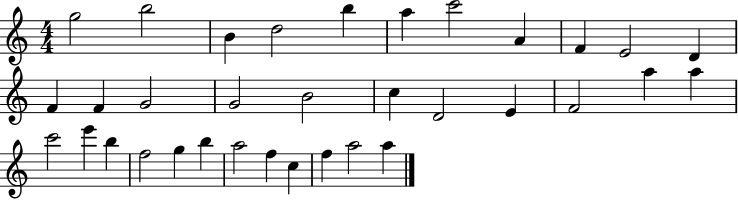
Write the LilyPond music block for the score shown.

{
  \clef treble
  \numericTimeSignature
  \time 4/4
  \key c \major
  g''2 b''2 | b'4 d''2 b''4 | a''4 c'''2 a'4 | f'4 e'2 d'4 | \break f'4 f'4 g'2 | g'2 b'2 | c''4 d'2 e'4 | f'2 a''4 a''4 | \break c'''2 e'''4 b''4 | f''2 g''4 b''4 | a''2 f''4 c''4 | f''4 a''2 a''4 | \break \bar "|."
}